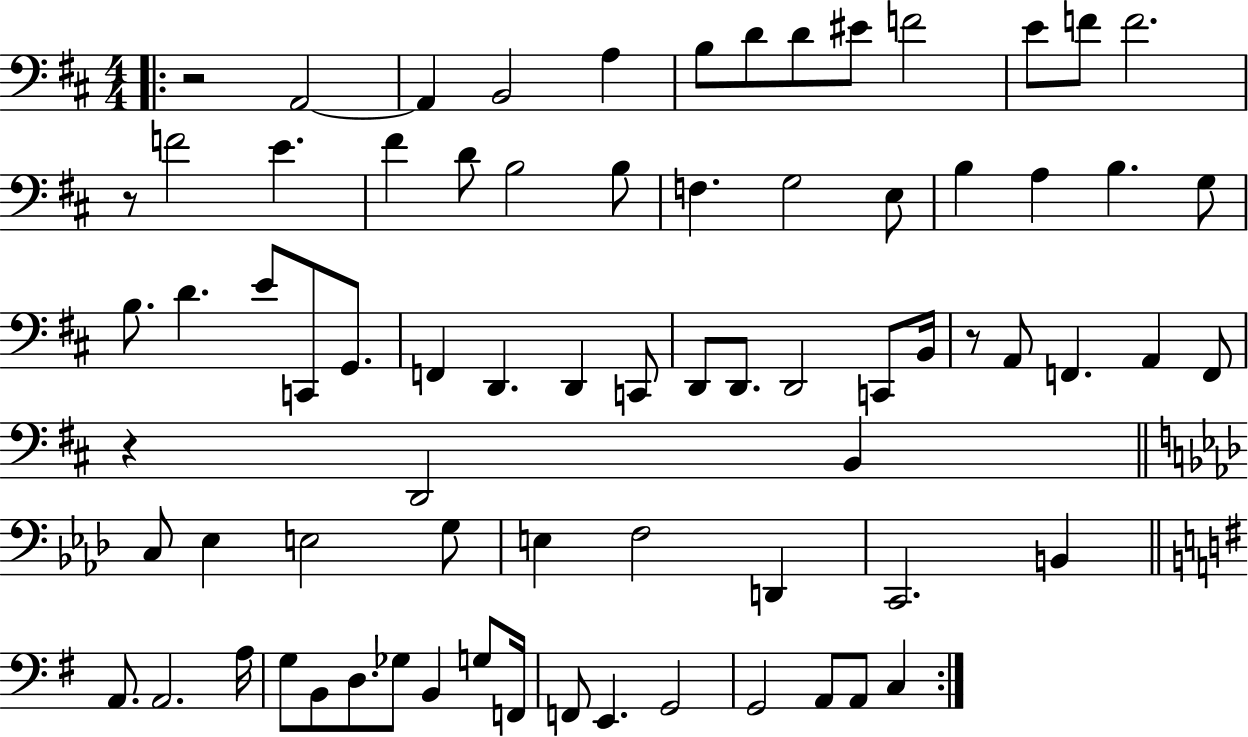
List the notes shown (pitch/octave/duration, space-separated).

R/h A2/h A2/q B2/h A3/q B3/e D4/e D4/e E#4/e F4/h E4/e F4/e F4/h. R/e F4/h E4/q. F#4/q D4/e B3/h B3/e F3/q. G3/h E3/e B3/q A3/q B3/q. G3/e B3/e. D4/q. E4/e C2/e G2/e. F2/q D2/q. D2/q C2/e D2/e D2/e. D2/h C2/e B2/s R/e A2/e F2/q. A2/q F2/e R/q D2/h B2/q C3/e Eb3/q E3/h G3/e E3/q F3/h D2/q C2/h. B2/q A2/e. A2/h. A3/s G3/e B2/e D3/e. Gb3/e B2/q G3/e F2/s F2/e E2/q. G2/h G2/h A2/e A2/e C3/q